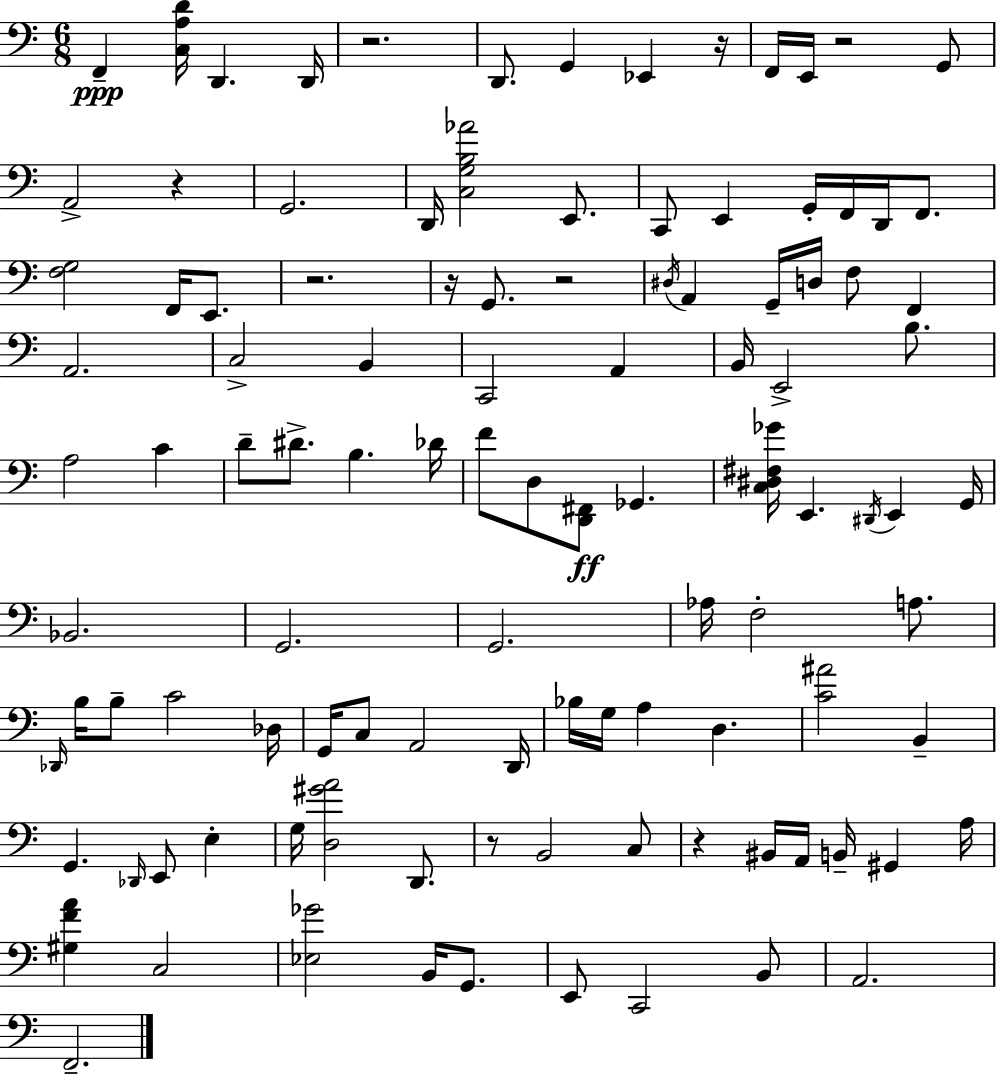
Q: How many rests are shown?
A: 9